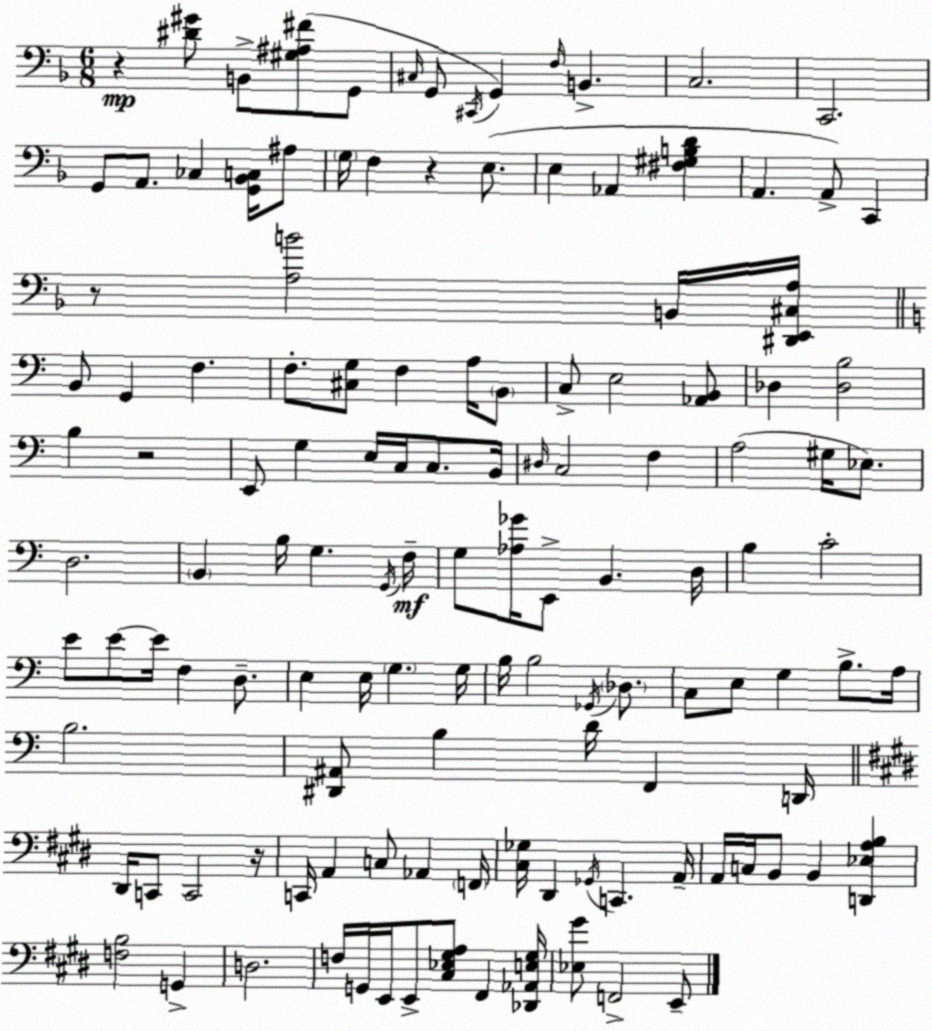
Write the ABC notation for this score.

X:1
T:
M:6/8
L:1/8
K:F clef=bass
!mp!z2 [^D^G] !accent!=B,, ([^G,^A,^F] =G,, | {^C,/2} G,, {/^C,,/2} G,,2) {F,/2} !accent!=B,,3 | C,6 | C,,6 |
G,, A,,3/2 _C,2 [G,,B,,=C,]/2 ^A, | G,/2 F,2 z2 (E,3/2 | E,2 _A,,2 [^F,^G,=B,D]2 | A,,3 !accent!A,,) C,,2 |
z [A,=B]4 =B,,/2 [^D,,E,,^C,A,]/2 ||
K:C clef=bass
B,, G,,2 F,3 | .F,3/2 [^C,G,] F,2 A,/2 B,, | !accent!C, E,4 [_A,,B,,] | _D,2 [_D,B,]4 |
B,2 z4 | E,, G,2 E,/2 C,/2 C,3/2 B,,/2 | {^D,/2} C,4 F,2 | (A,4 ^G,/2 _E,3/2) |
D,6 | B,,2 B,/2 G,3 {/G,,/2} !mf!!tenuto!F,/2 | G, [_A,_G]/2 !accent!E,, B,,3 D,/2 | B,2 .C4 |
E E- E/2 F,2 !tenuto!D,3/2 | E,2 E,/2 G,3 G,/2 | B,/2 B,4 {/_G,,/2} _D,3/2 | C, E, G,2 !accent!B,3/2 A,/2 |
B,6 | [^D,,^A,,] B,2 =D/2 F,,2 =D,,/2 ||
K:E clef=bass
D,,/2 =C,, =C,,4 z/2 | =C,,/2 A,,2 =C, _A,,2 =F,,/2 | [C,_G,]/2 D,,2 {/_G,,/2} =C,,3 !tenuto!A,,/2 | A,,/2 =C,/2 B,, B,,2 [=D,,_E,A,B,]2 |
[=F,B,]4 !accent!=G,,2 | =D,6 | =F,/2 =G,,/2 E,,/2 !accent!E,, [C,_E,^G,A,] ^F,,2 [_D,,_A,,=E,^G,]/2 | [_E,G] !accent!=F,,4 !tenuto!=E,, |]